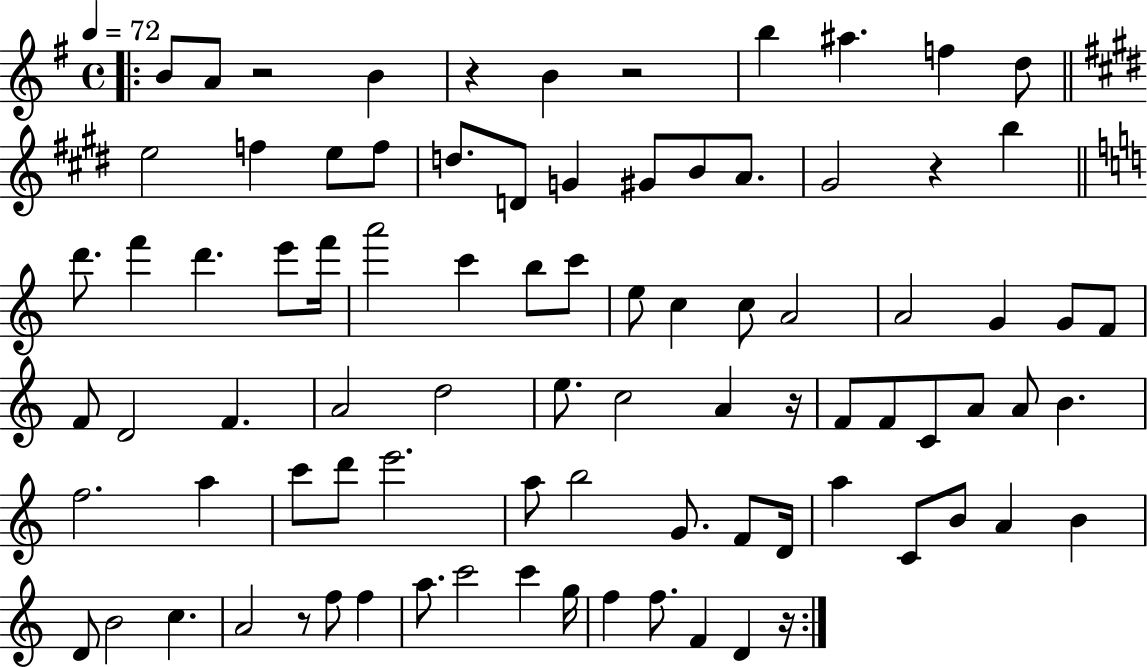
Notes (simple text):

B4/e A4/e R/h B4/q R/q B4/q R/h B5/q A#5/q. F5/q D5/e E5/h F5/q E5/e F5/e D5/e. D4/e G4/q G#4/e B4/e A4/e. G#4/h R/q B5/q D6/e. F6/q D6/q. E6/e F6/s A6/h C6/q B5/e C6/e E5/e C5/q C5/e A4/h A4/h G4/q G4/e F4/e F4/e D4/h F4/q. A4/h D5/h E5/e. C5/h A4/q R/s F4/e F4/e C4/e A4/e A4/e B4/q. F5/h. A5/q C6/e D6/e E6/h. A5/e B5/h G4/e. F4/e D4/s A5/q C4/e B4/e A4/q B4/q D4/e B4/h C5/q. A4/h R/e F5/e F5/q A5/e. C6/h C6/q G5/s F5/q F5/e. F4/q D4/q R/s